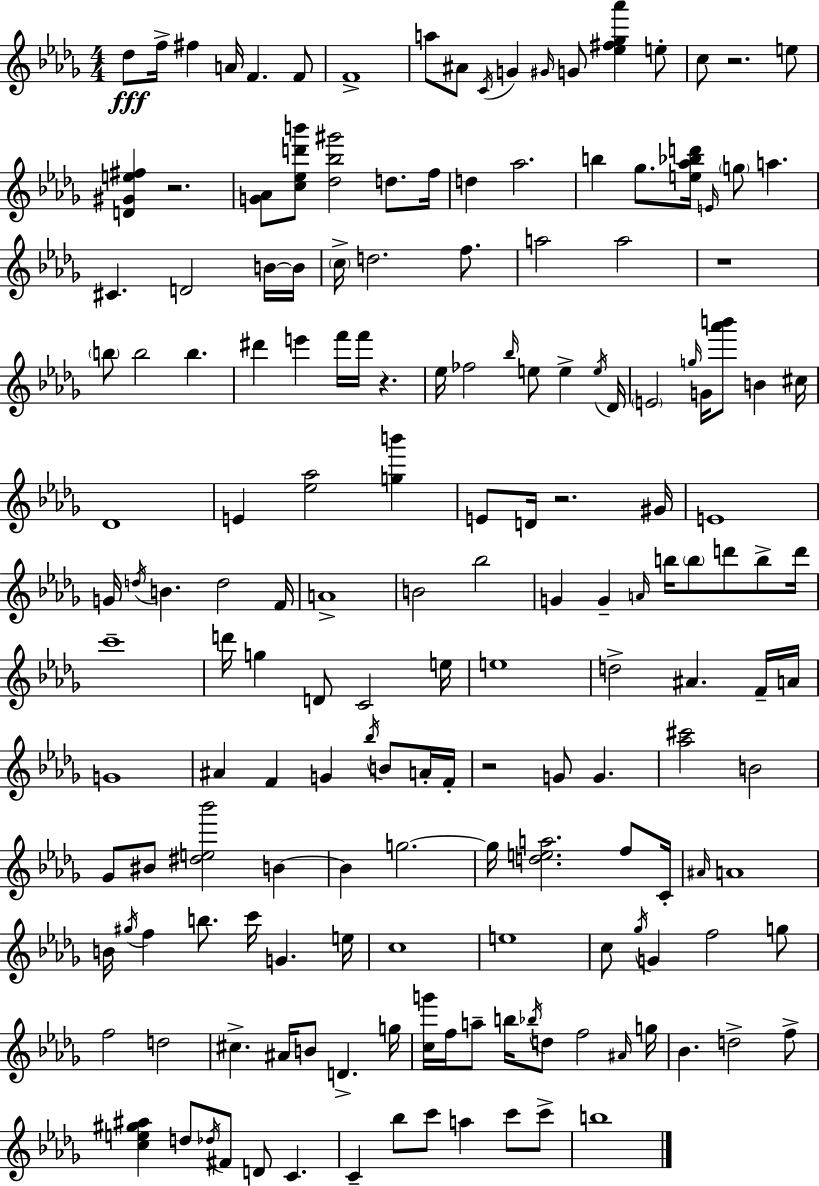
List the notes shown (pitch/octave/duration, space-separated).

Db5/e F5/s F#5/q A4/s F4/q. F4/e F4/w A5/e A#4/e {C4/s} G4/q {G#4/s} G4/e [Eb5,F#5,Gb5,Ab6]/q E5/e C5/e R/h. E5/e [D4,G#4,E5,F#5]/q R/h. [G4,Ab4]/e [C5,Eb5,D6,B6]/e [Db5,Bb5,G#6]/h D5/e. F5/s D5/q Ab5/h. B5/q Gb5/e. [E5,Ab5,Bb5,D6]/s {E4/s} G5/e A5/q. C#4/q. D4/h B4/s B4/s C5/s D5/h. F5/e. A5/h A5/h R/w B5/e B5/h B5/q. D#6/q E6/q F6/s F6/s R/q. Eb5/s Fb5/h {Bb5/s} E5/e E5/q {E5/s} Db4/s E4/h {G5/s} G4/s [Ab6,B6]/e B4/q C#5/s Db4/w E4/q [Eb5,Ab5]/h [G5,B6]/q E4/e D4/s R/h. G#4/s E4/w G4/s {D5/s} B4/q. D5/h F4/s A4/w B4/h Bb5/h G4/q G4/q {A4/s} B5/s B5/e D6/e B5/e D6/s C6/w D6/s G5/q D4/e C4/h E5/s E5/w D5/h A#4/q. F4/s A4/s G4/w A#4/q F4/q G4/q {Bb5/s} B4/e A4/s F4/s R/h G4/e G4/q. [Ab5,C#6]/h B4/h Gb4/e B#4/e [D#5,E5,Bb6]/h B4/q B4/q G5/h. G5/s [D5,E5,A5]/h. F5/e C4/s {A#4/s} A4/w B4/s {G#5/s} F5/q B5/e. C6/s G4/q. E5/s C5/w E5/w C5/e {Gb5/s} G4/q F5/h G5/e F5/h D5/h C#5/q. A#4/s B4/e D4/q. G5/s [C5,G6]/s F5/s A5/e B5/s {Bb5/s} D5/e F5/h {A#4/s} G5/s Bb4/q. D5/h F5/e [C5,E5,G#5,A#5]/q D5/e {Db5/s} F#4/e D4/e C4/q. C4/q Bb5/e C6/e A5/q C6/e C6/e B5/w